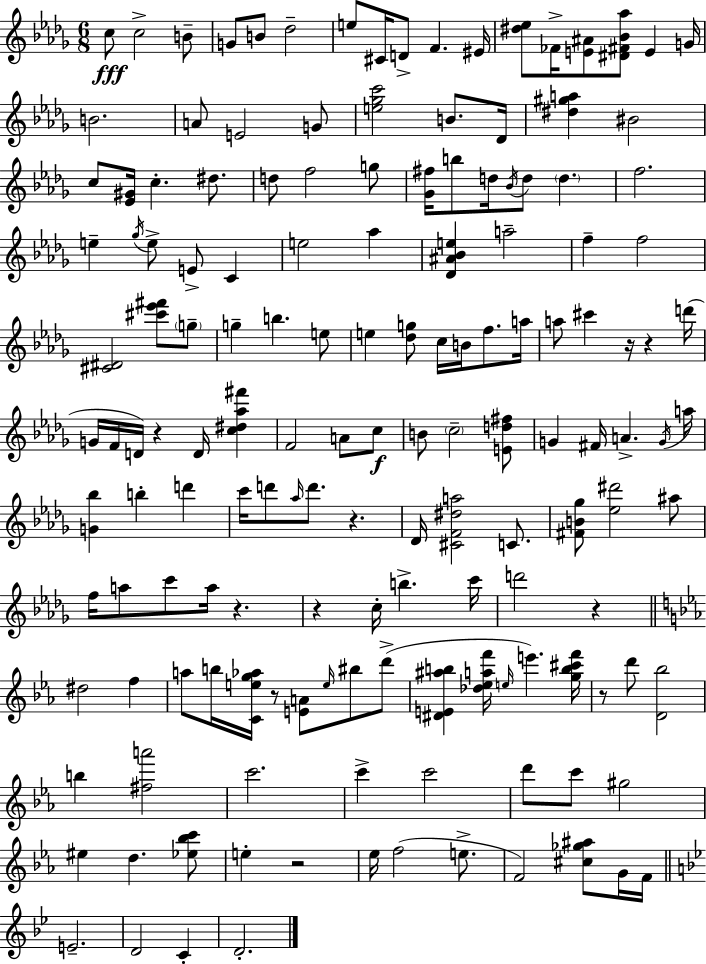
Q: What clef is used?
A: treble